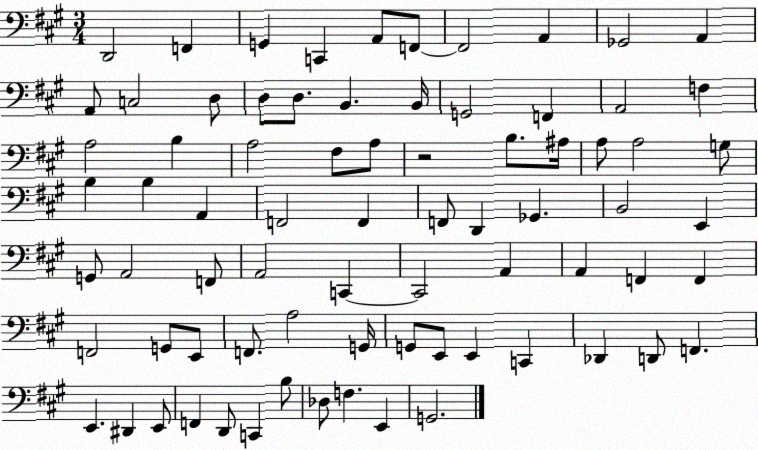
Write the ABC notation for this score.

X:1
T:
M:3/4
L:1/8
K:A clef=bass
D,,4 =F,,2 | =G,,2 =C,,2 A,, =F,,- | =F,,4 A,,2 | _G,,4 A,,2 |
A,, =C,4 D, | D, D,3/2 B,,3 B,,/2 | =G,,4 =F,,2 | A,,4 =F,2 |
A,4 B,2 | A,4 F, A, | z4 B,3/2 ^A,/2 | A, A,4 =G, |
B,2 B,2 A,,2 | =F,,4 =F,,2 | =F,, D,,2 _G,,3 | B,,4 E,,2 |
=G,, A,,4 =F,, | A,,4 =C,,2- | =C,,4 A,,2 | A,,2 =F,,2 =F,,2 |
=F,,4 =G,, E,, | =F,,3/2 A,4 =G,,/2 | =G,, E,, E,,2 =C,,2 | _D,,2 =D,, =F,,3 |
E,,3 ^D,,2 E,, | =F,,2 D,, =C,,2 B, | _D, =F,3 E,,2 | =G,,6 |]